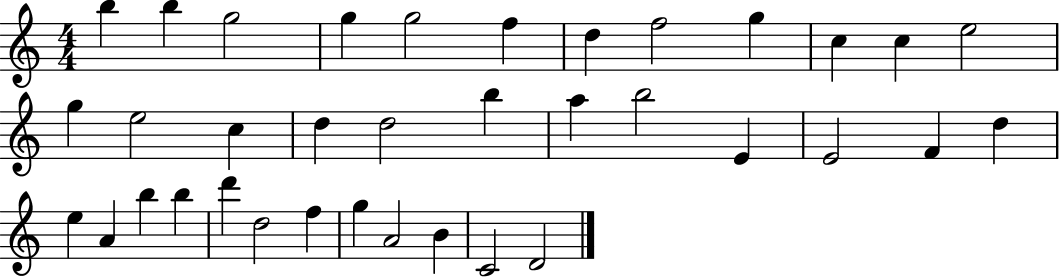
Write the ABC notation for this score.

X:1
T:
M:4/4
L:1/8
K:C
b2 b2 g4 | g2 g4 f2 | d2 f4 g2 | c2 c2 e4 |
g2 e4 c2 | d2 d4 b2 | a2 b4 E2 | E4 F2 d2 |
e2 A2 b2 b2 | d'2 d4 f2 | g2 A4 B2 | C4 D4 |]